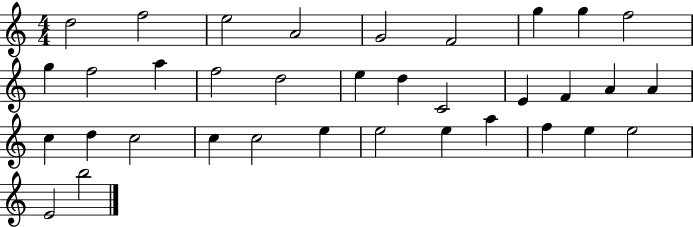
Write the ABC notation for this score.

X:1
T:
M:4/4
L:1/8
K:C
d4 f4 | e4 A4 | G4 F4 | g2 g2 f4 |
g2 f4 a2 | f4 d4 | e2 d2 C4 | E2 F2 A2 A2 |
c2 d2 c4 | c2 c4 e2 | e4 e2 a2 | f2 e2 e4 |
E4 b4 |]